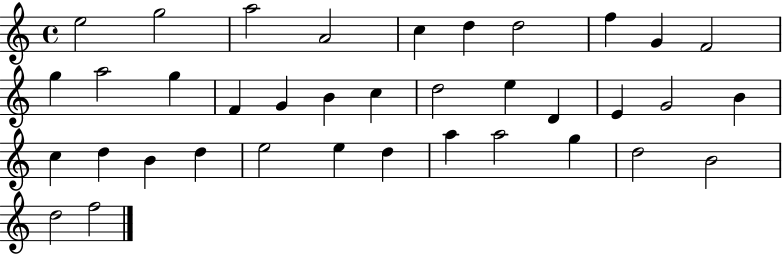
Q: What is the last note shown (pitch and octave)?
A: F5